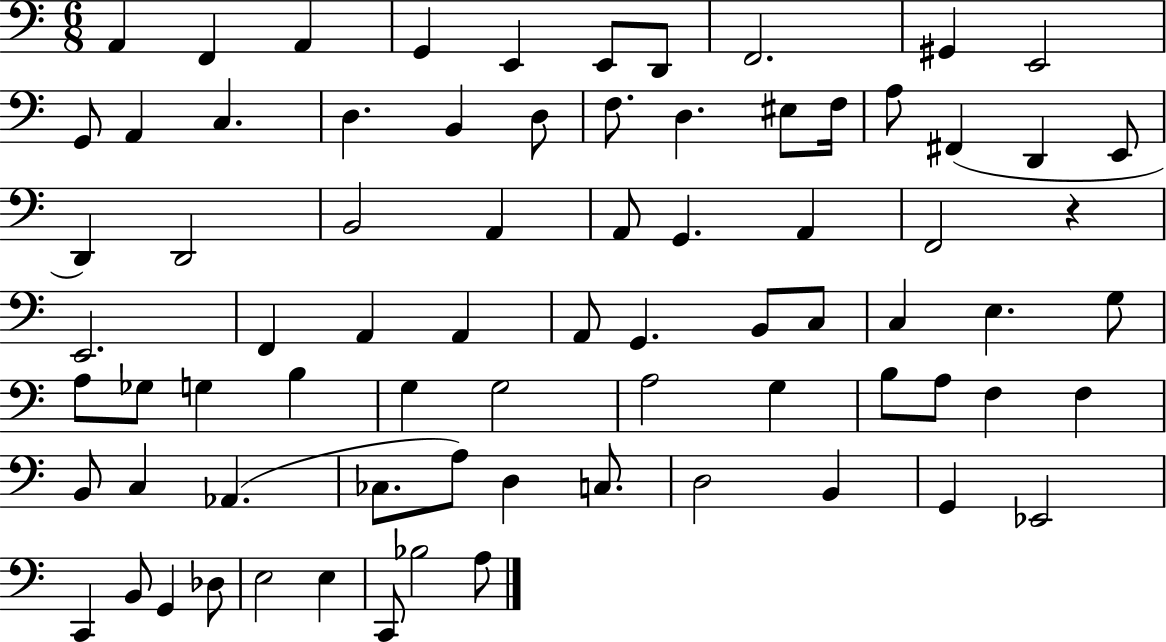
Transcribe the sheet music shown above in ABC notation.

X:1
T:
M:6/8
L:1/8
K:C clef=bass
A,,2 F,,2 A,,2 | G,,2 E,,2 E,, D,, | F,,6 | ^G,,2 E,,4 |
G,, A,,2 C,3 | D,3 B,,2 D, | F,3/2 D,3 ^E, F,/2 | A, (^F,,2 D,,2 E,, |
D,,2) D,,4 | B,,4 A,,2 | A,, G,,3 A,,2 | F,,4 z2 |
E,,6 | F,,2 A,,2 A,,2 | A,, G,,3 B,, C, | C,2 E,3 G, |
A, _G, =G,2 B,2 | G,2 G,4 | A,4 G,2 | B, A, F,2 F,2 |
B,, C,2 (_A,,3 | _C,3/2 A,) D,2 =C,3/2 | D,4 B,,2 | G,,2 _E,,4 |
C,,2 B,, G,,2 _D, | E,4 E,2 | C,, _B,4 A, |]